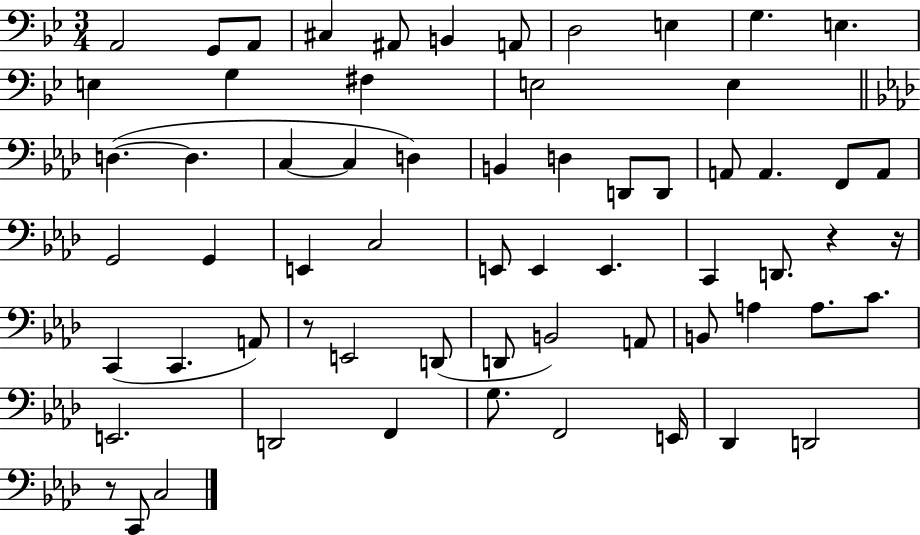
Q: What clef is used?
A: bass